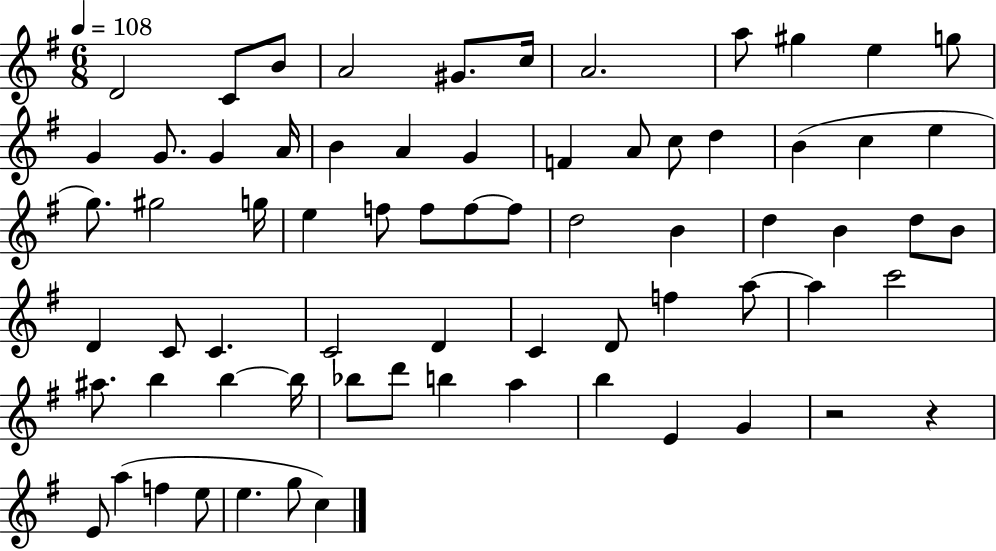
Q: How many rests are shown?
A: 2